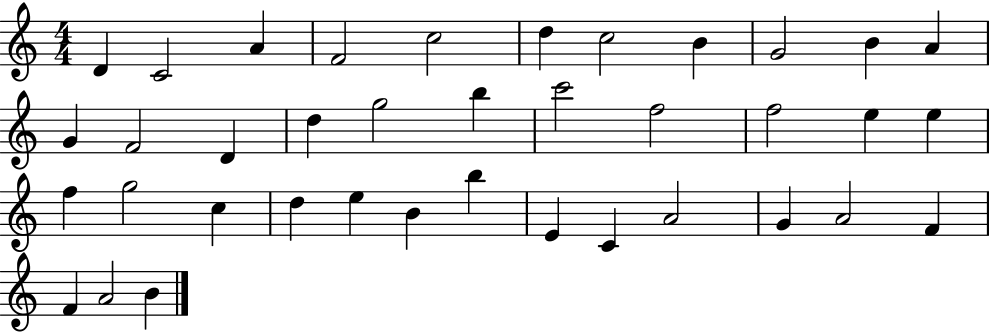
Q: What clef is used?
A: treble